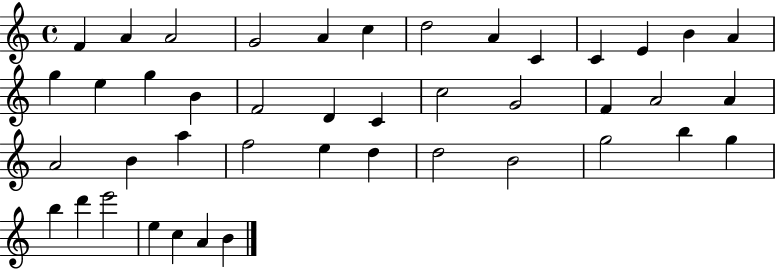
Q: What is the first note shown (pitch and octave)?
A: F4